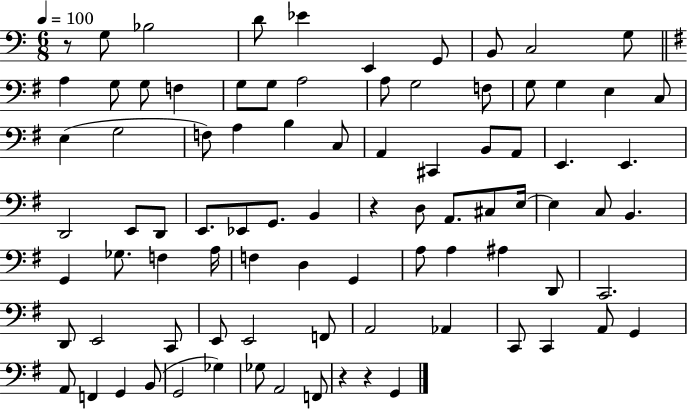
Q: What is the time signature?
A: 6/8